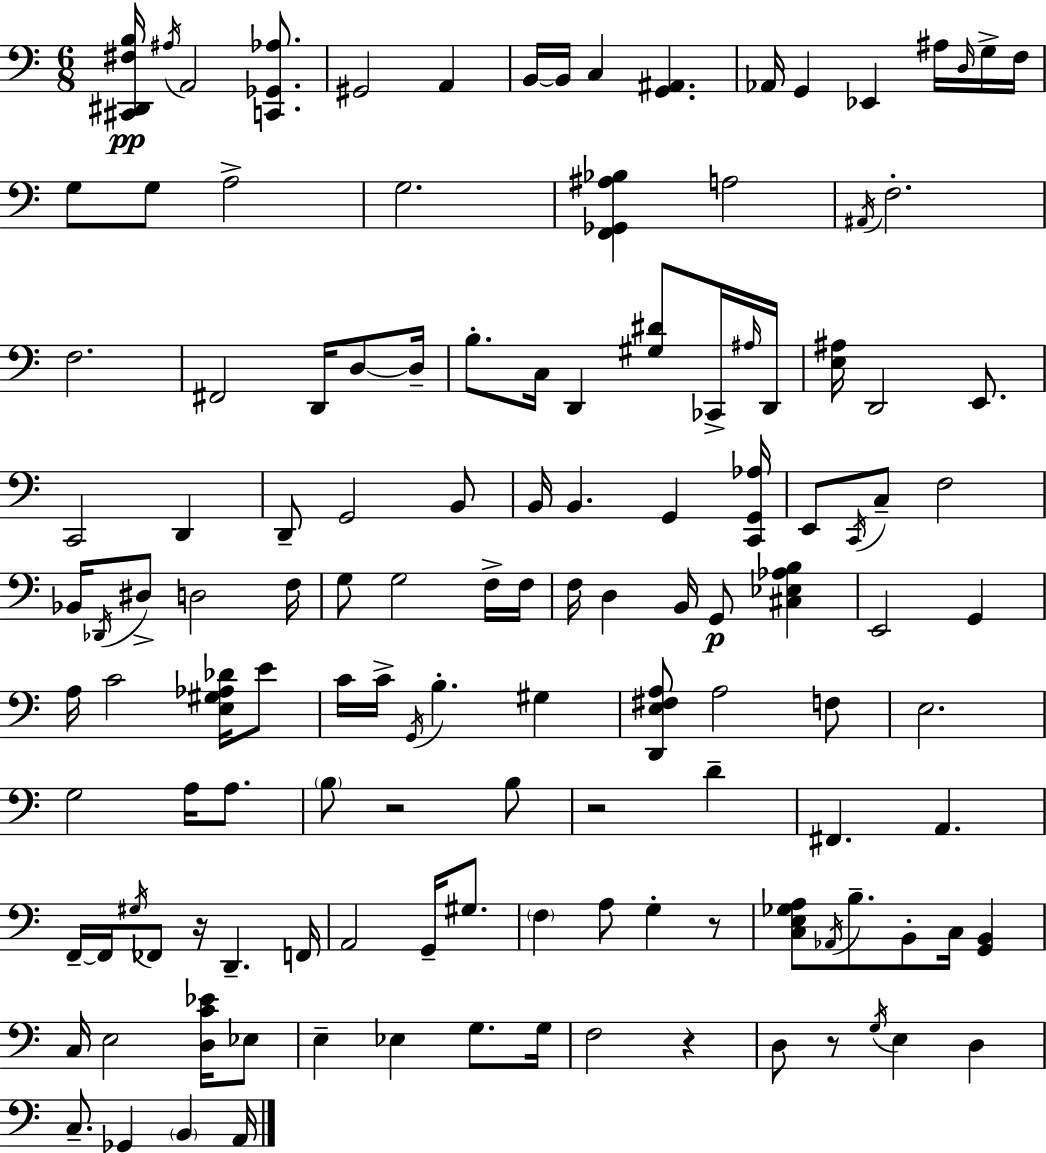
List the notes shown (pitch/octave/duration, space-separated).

[C#2,D#2,F#3,B3]/s {A#3/s} A2/h [C2,Gb2,Ab3]/e. G#2/h A2/q B2/s B2/s C3/q [G2,A#2]/q. Ab2/s G2/q Eb2/q A#3/s {D3/s} G3/s F3/s G3/e G3/e A3/h G3/h. [F2,Gb2,A#3,Bb3]/q A3/h {A#2/s} F3/h. F3/h. F#2/h D2/s D3/e D3/s B3/e. C3/s D2/q [G#3,D#4]/e Cb2/s {A#3/s} D2/s [E3,A#3]/s D2/h E2/e. C2/h D2/q D2/e G2/h B2/e B2/s B2/q. G2/q [C2,G2,Ab3]/s E2/e {C2/s} C3/e F3/h Bb2/s {Db2/s} D#3/e D3/h F3/s G3/e G3/h F3/s F3/s F3/s D3/q B2/s G2/e [C#3,Eb3,Ab3,B3]/q E2/h G2/q A3/s C4/h [E3,G#3,Ab3,Db4]/s E4/e C4/s C4/s {G2/s} B3/q. G#3/q [D2,E3,F#3,A3]/e A3/h F3/e E3/h. G3/h A3/s A3/e. B3/e R/h B3/e R/h D4/q F#2/q. A2/q. F2/s F2/s {G#3/s} Fb2/e R/s D2/q. F2/s A2/h G2/s G#3/e. F3/q A3/e G3/q R/e [C3,E3,Gb3,A3]/e {Ab2/s} B3/e. B2/e C3/s [G2,B2]/q C3/s E3/h [D3,C4,Eb4]/s Eb3/e E3/q Eb3/q G3/e. G3/s F3/h R/q D3/e R/e {G3/s} E3/q D3/q C3/e. Gb2/q B2/q A2/s